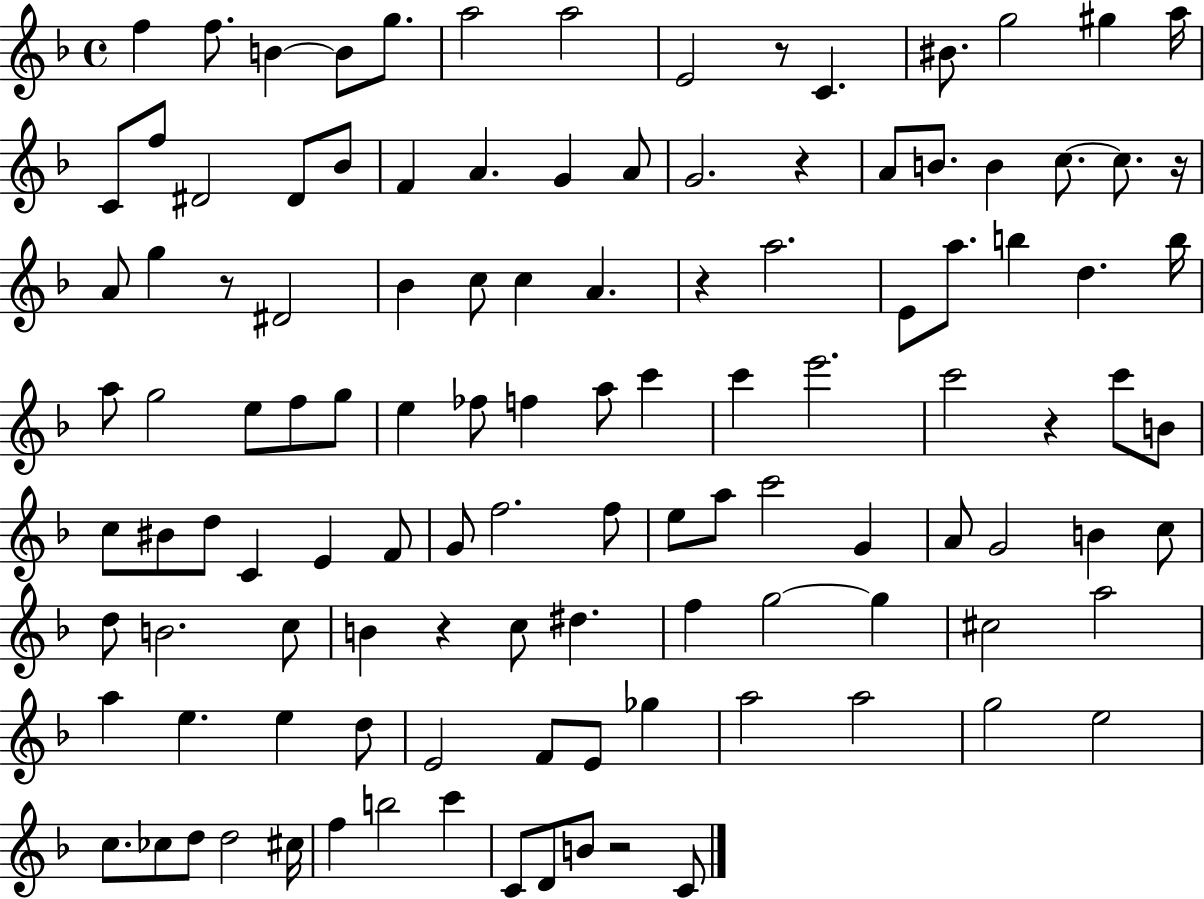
F5/q F5/e. B4/q B4/e G5/e. A5/h A5/h E4/h R/e C4/q. B#4/e. G5/h G#5/q A5/s C4/e F5/e D#4/h D#4/e Bb4/e F4/q A4/q. G4/q A4/e G4/h. R/q A4/e B4/e. B4/q C5/e. C5/e. R/s A4/e G5/q R/e D#4/h Bb4/q C5/e C5/q A4/q. R/q A5/h. E4/e A5/e. B5/q D5/q. B5/s A5/e G5/h E5/e F5/e G5/e E5/q Fb5/e F5/q A5/e C6/q C6/q E6/h. C6/h R/q C6/e B4/e C5/e B#4/e D5/e C4/q E4/q F4/e G4/e F5/h. F5/e E5/e A5/e C6/h G4/q A4/e G4/h B4/q C5/e D5/e B4/h. C5/e B4/q R/q C5/e D#5/q. F5/q G5/h G5/q C#5/h A5/h A5/q E5/q. E5/q D5/e E4/h F4/e E4/e Gb5/q A5/h A5/h G5/h E5/h C5/e. Cb5/e D5/e D5/h C#5/s F5/q B5/h C6/q C4/e D4/e B4/e R/h C4/e